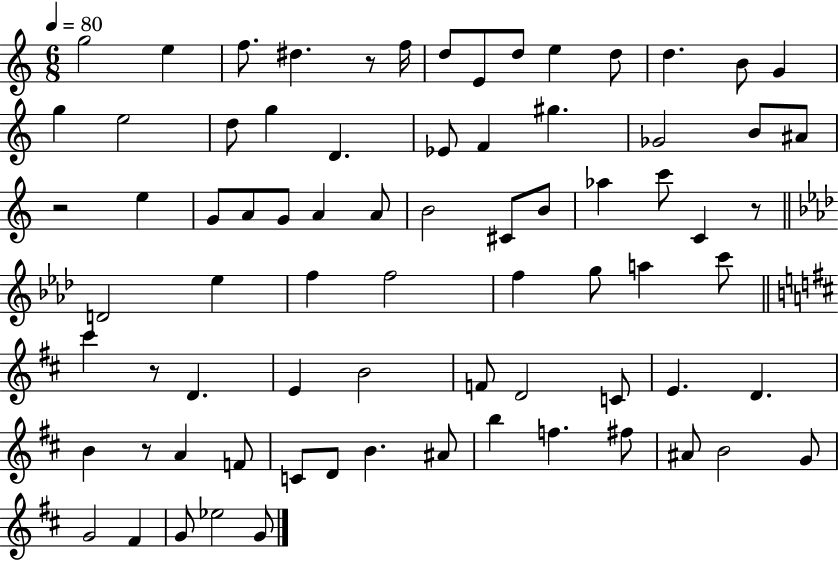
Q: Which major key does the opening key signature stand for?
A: C major